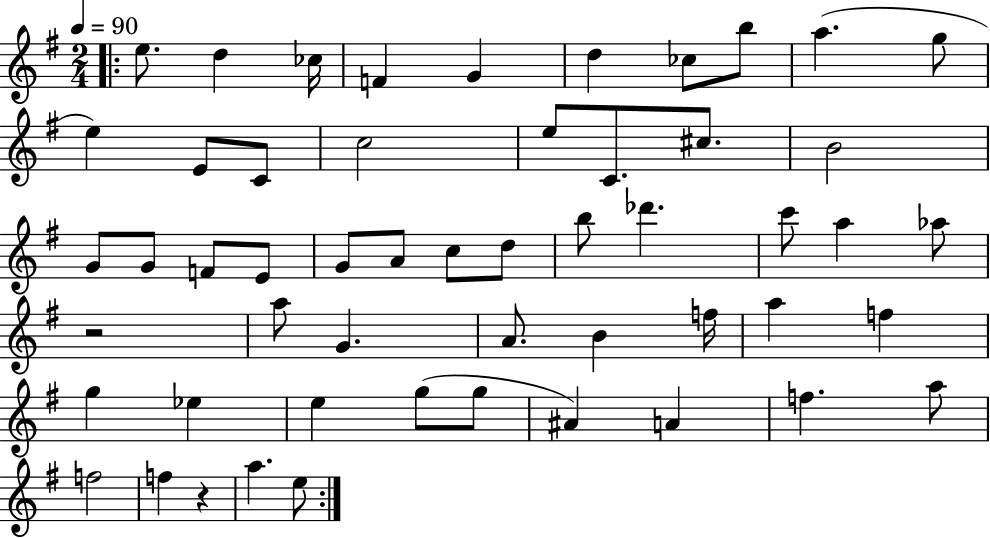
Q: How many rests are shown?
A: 2